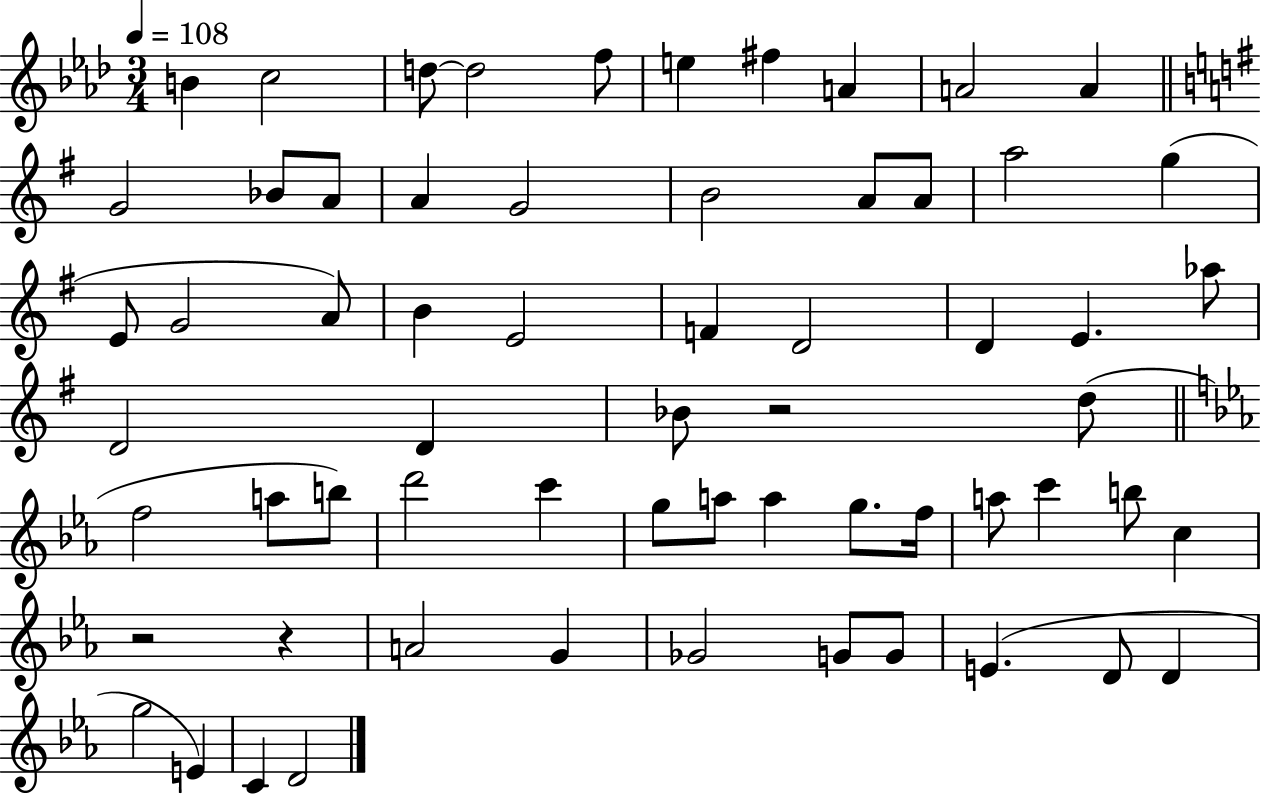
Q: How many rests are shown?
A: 3